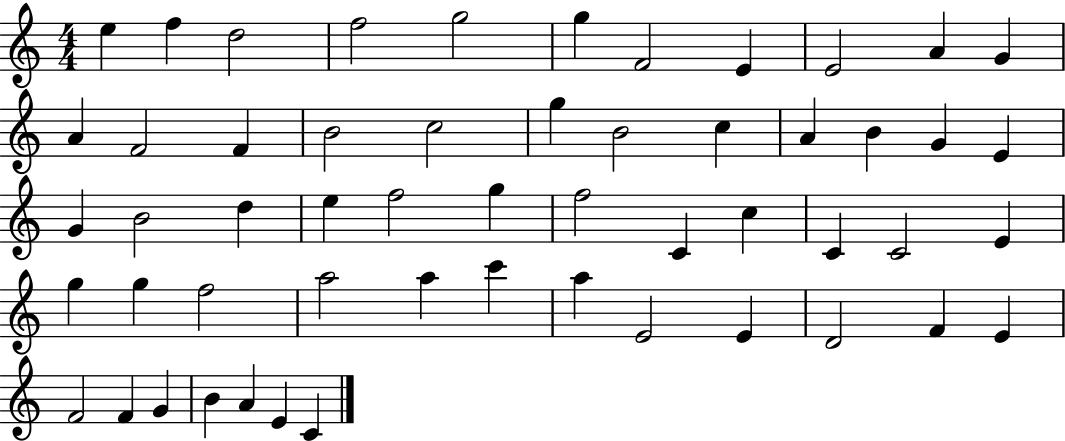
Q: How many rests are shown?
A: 0